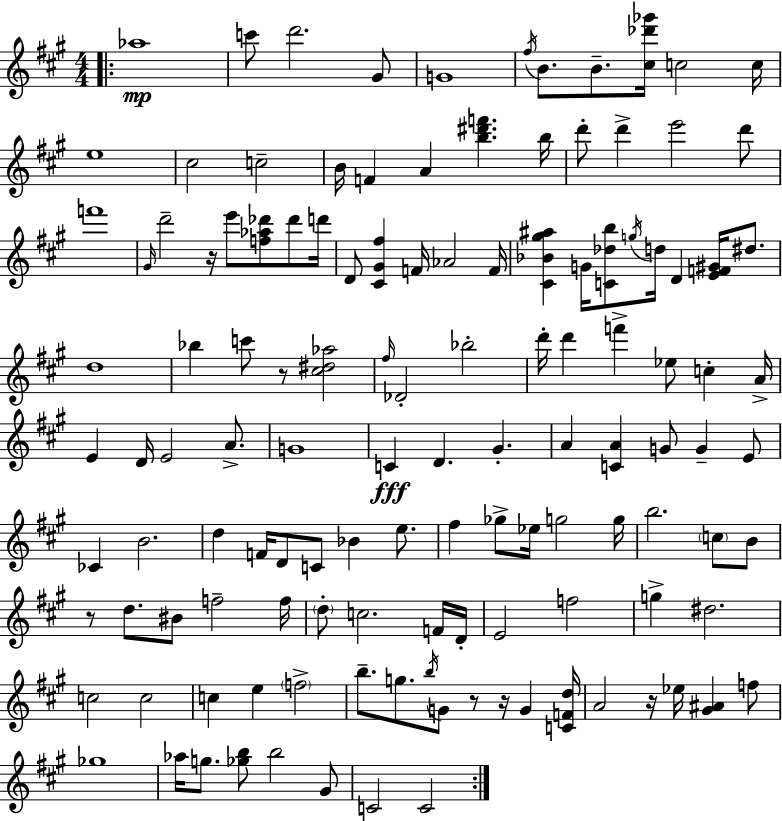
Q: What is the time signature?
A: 4/4